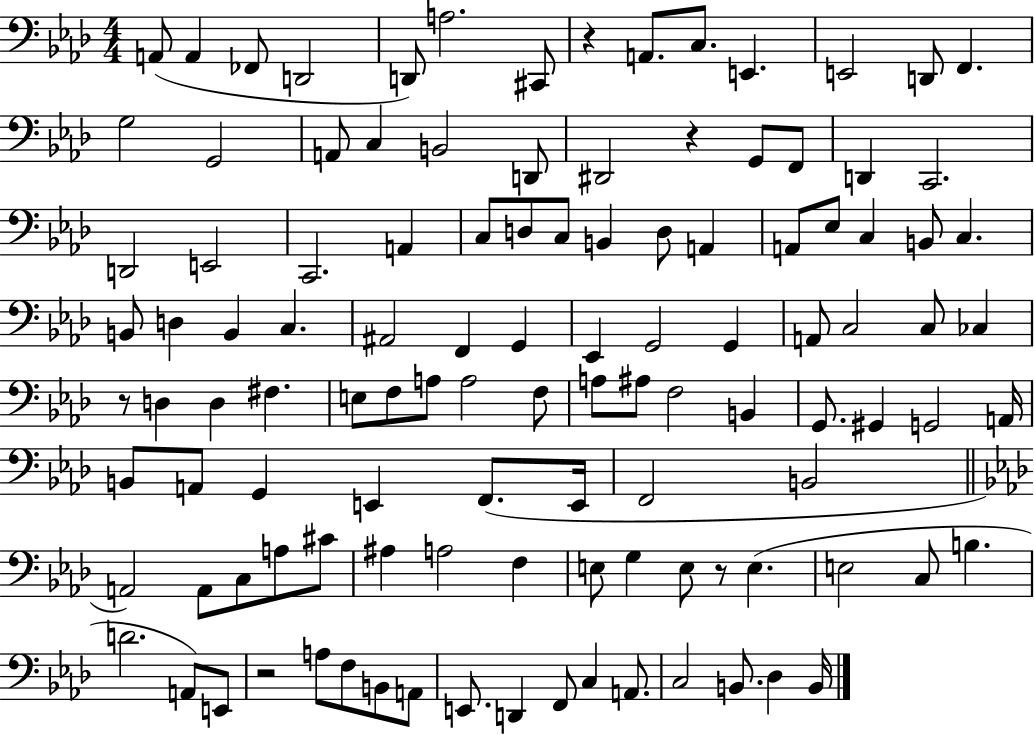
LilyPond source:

{
  \clef bass
  \numericTimeSignature
  \time 4/4
  \key aes \major
  a,8( a,4 fes,8 d,2 | d,8) a2. cis,8 | r4 a,8. c8. e,4. | e,2 d,8 f,4. | \break g2 g,2 | a,8 c4 b,2 d,8 | dis,2 r4 g,8 f,8 | d,4 c,2. | \break d,2 e,2 | c,2. a,4 | c8 d8 c8 b,4 d8 a,4 | a,8 ees8 c4 b,8 c4. | \break b,8 d4 b,4 c4. | ais,2 f,4 g,4 | ees,4 g,2 g,4 | a,8 c2 c8 ces4 | \break r8 d4 d4 fis4. | e8 f8 a8 a2 f8 | a8 ais8 f2 b,4 | g,8. gis,4 g,2 a,16 | \break b,8 a,8 g,4 e,4 f,8.( e,16 | f,2 b,2 | \bar "||" \break \key aes \major a,2) a,8 c8 a8 cis'8 | ais4 a2 f4 | e8 g4 e8 r8 e4.( | e2 c8 b4. | \break d'2. a,8) e,8 | r2 a8 f8 b,8 a,8 | e,8. d,4 f,8 c4 a,8. | c2 b,8. des4 b,16 | \break \bar "|."
}